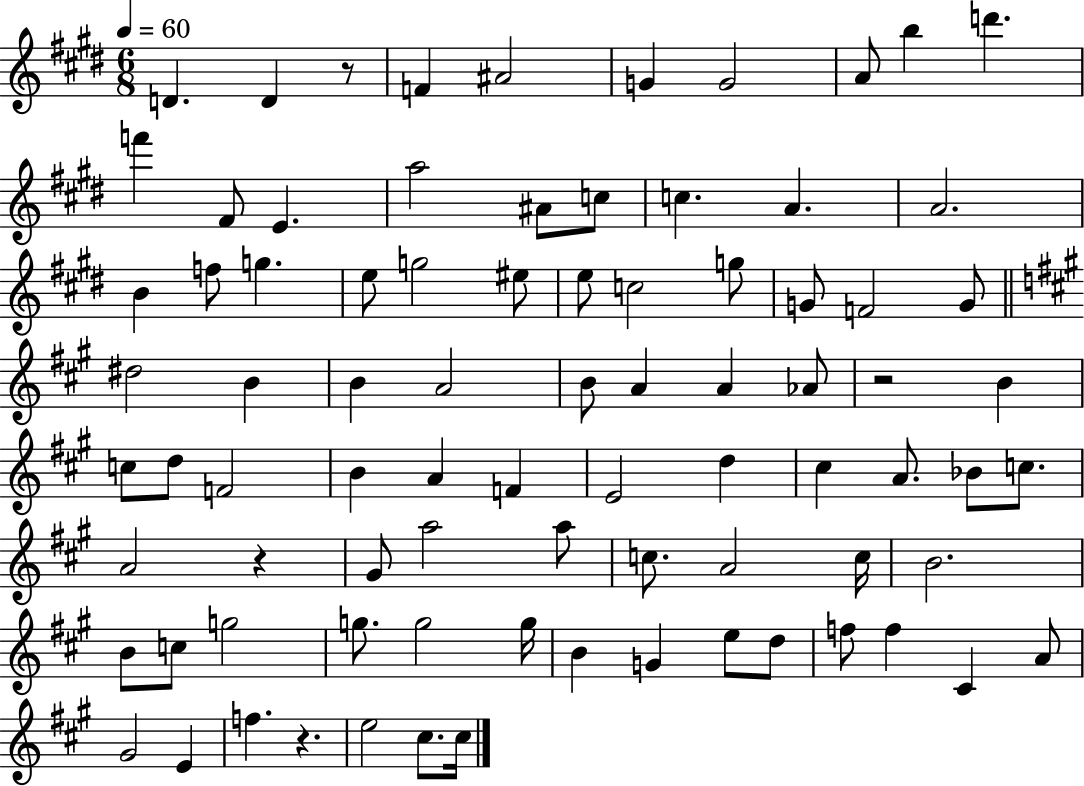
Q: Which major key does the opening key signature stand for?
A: E major